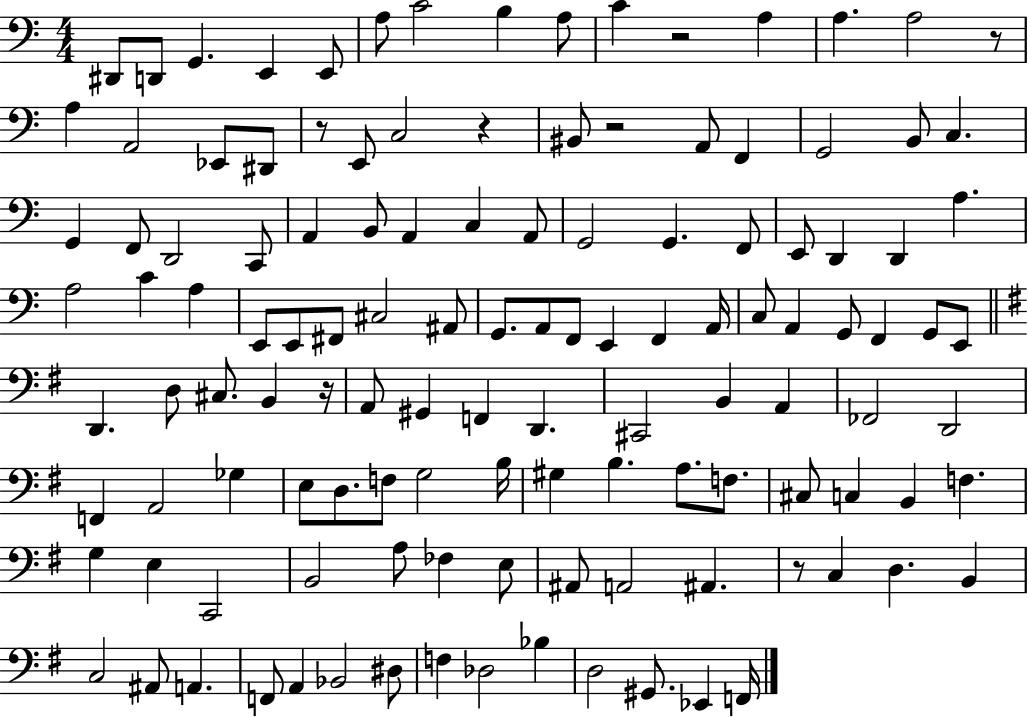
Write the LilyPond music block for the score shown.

{
  \clef bass
  \numericTimeSignature
  \time 4/4
  \key c \major
  dis,8 d,8 g,4. e,4 e,8 | a8 c'2 b4 a8 | c'4 r2 a4 | a4. a2 r8 | \break a4 a,2 ees,8 dis,8 | r8 e,8 c2 r4 | bis,8 r2 a,8 f,4 | g,2 b,8 c4. | \break g,4 f,8 d,2 c,8 | a,4 b,8 a,4 c4 a,8 | g,2 g,4. f,8 | e,8 d,4 d,4 a4. | \break a2 c'4 a4 | e,8 e,8 fis,8 cis2 ais,8 | g,8. a,8 f,8 e,4 f,4 a,16 | c8 a,4 g,8 f,4 g,8 e,8 | \break \bar "||" \break \key e \minor d,4. d8 cis8. b,4 r16 | a,8 gis,4 f,4 d,4. | cis,2 b,4 a,4 | fes,2 d,2 | \break f,4 a,2 ges4 | e8 d8. f8 g2 b16 | gis4 b4. a8. f8. | cis8 c4 b,4 f4. | \break g4 e4 c,2 | b,2 a8 fes4 e8 | ais,8 a,2 ais,4. | r8 c4 d4. b,4 | \break c2 ais,8 a,4. | f,8 a,4 bes,2 dis8 | f4 des2 bes4 | d2 gis,8. ees,4 f,16 | \break \bar "|."
}